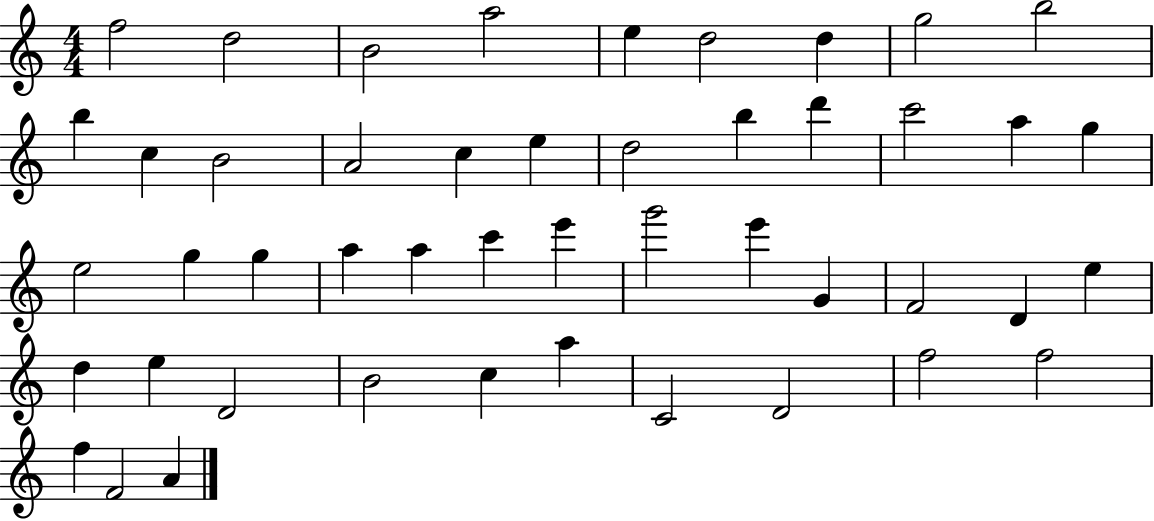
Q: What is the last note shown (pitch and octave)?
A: A4